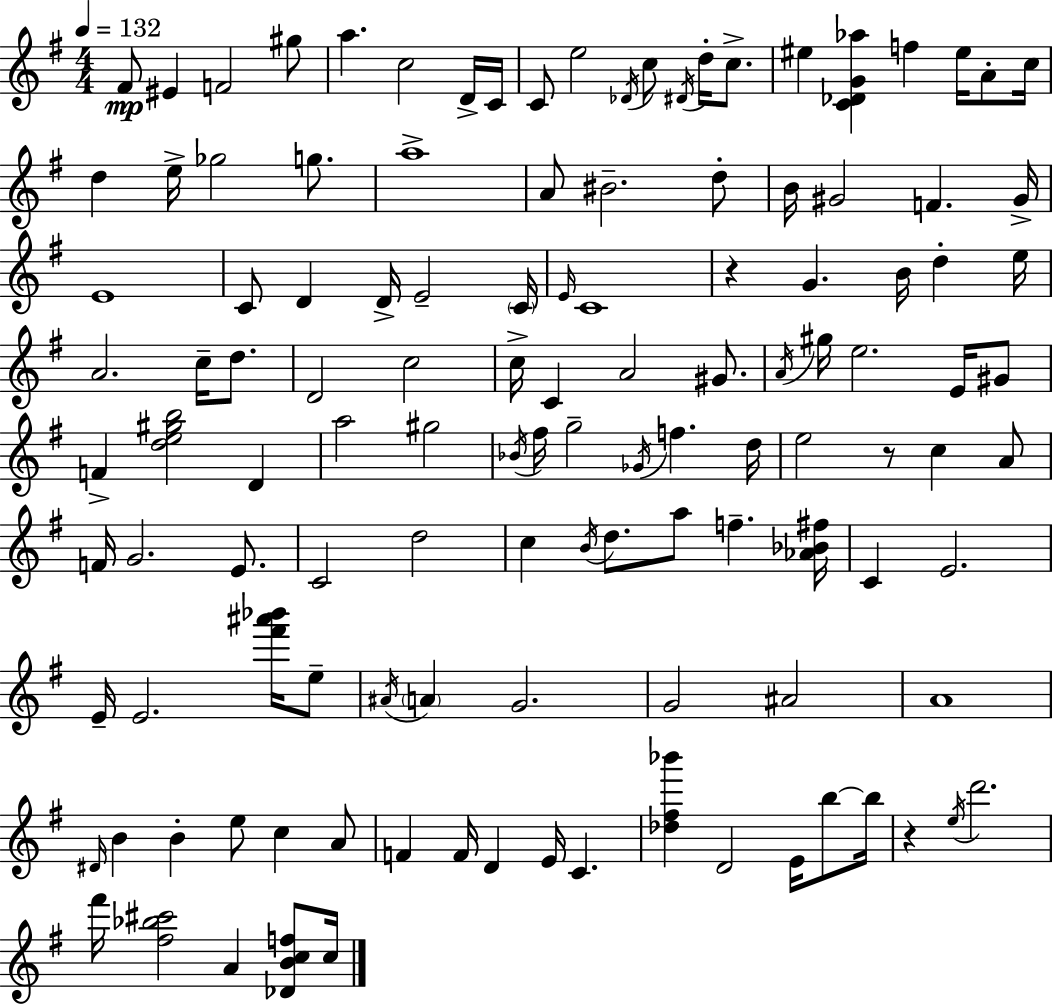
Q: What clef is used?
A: treble